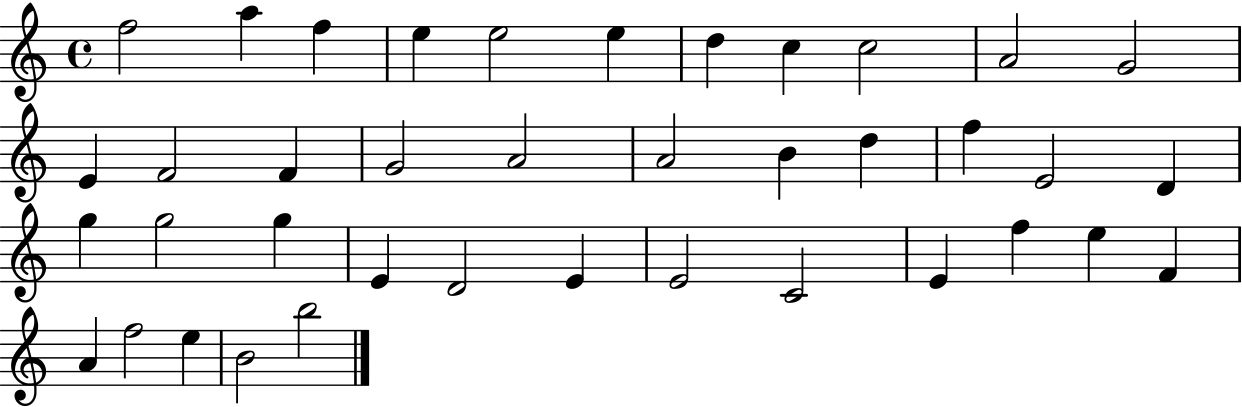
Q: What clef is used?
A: treble